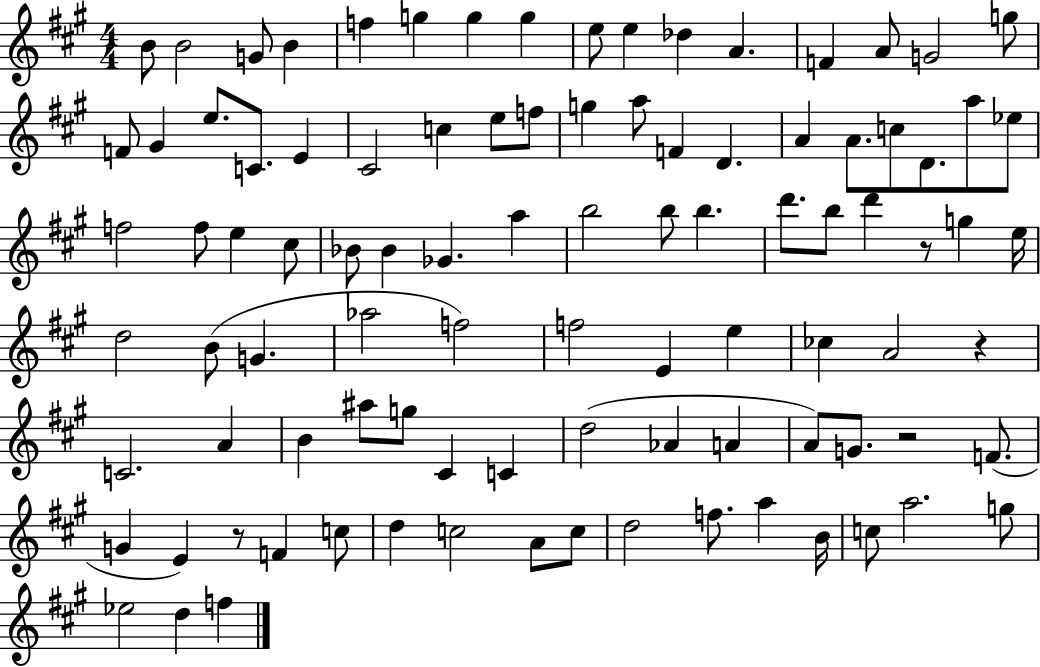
B4/e B4/h G4/e B4/q F5/q G5/q G5/q G5/q E5/e E5/q Db5/q A4/q. F4/q A4/e G4/h G5/e F4/e G#4/q E5/e. C4/e. E4/q C#4/h C5/q E5/e F5/e G5/q A5/e F4/q D4/q. A4/q A4/e. C5/e D4/e. A5/e Eb5/e F5/h F5/e E5/q C#5/e Bb4/e Bb4/q Gb4/q. A5/q B5/h B5/e B5/q. D6/e. B5/e D6/q R/e G5/q E5/s D5/h B4/e G4/q. Ab5/h F5/h F5/h E4/q E5/q Cb5/q A4/h R/q C4/h. A4/q B4/q A#5/e G5/e C#4/q C4/q D5/h Ab4/q A4/q A4/e G4/e. R/h F4/e. G4/q E4/q R/e F4/q C5/e D5/q C5/h A4/e C5/e D5/h F5/e. A5/q B4/s C5/e A5/h. G5/e Eb5/h D5/q F5/q